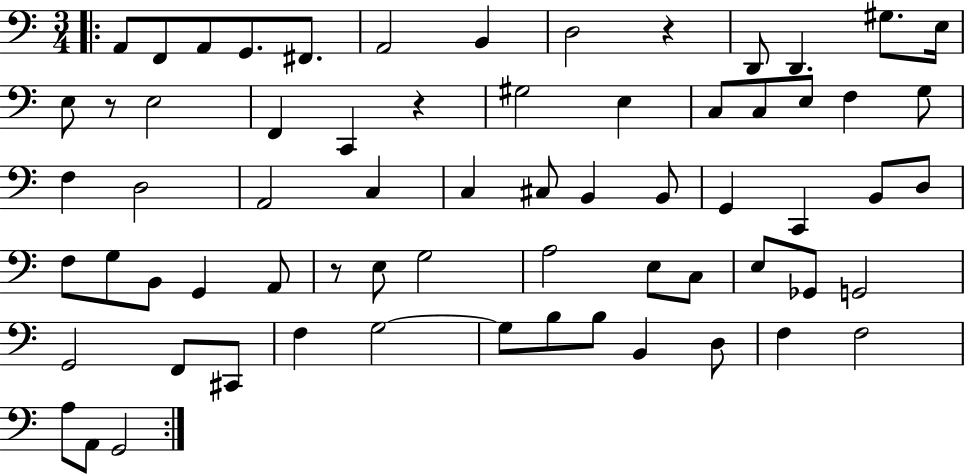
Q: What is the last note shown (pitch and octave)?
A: G2